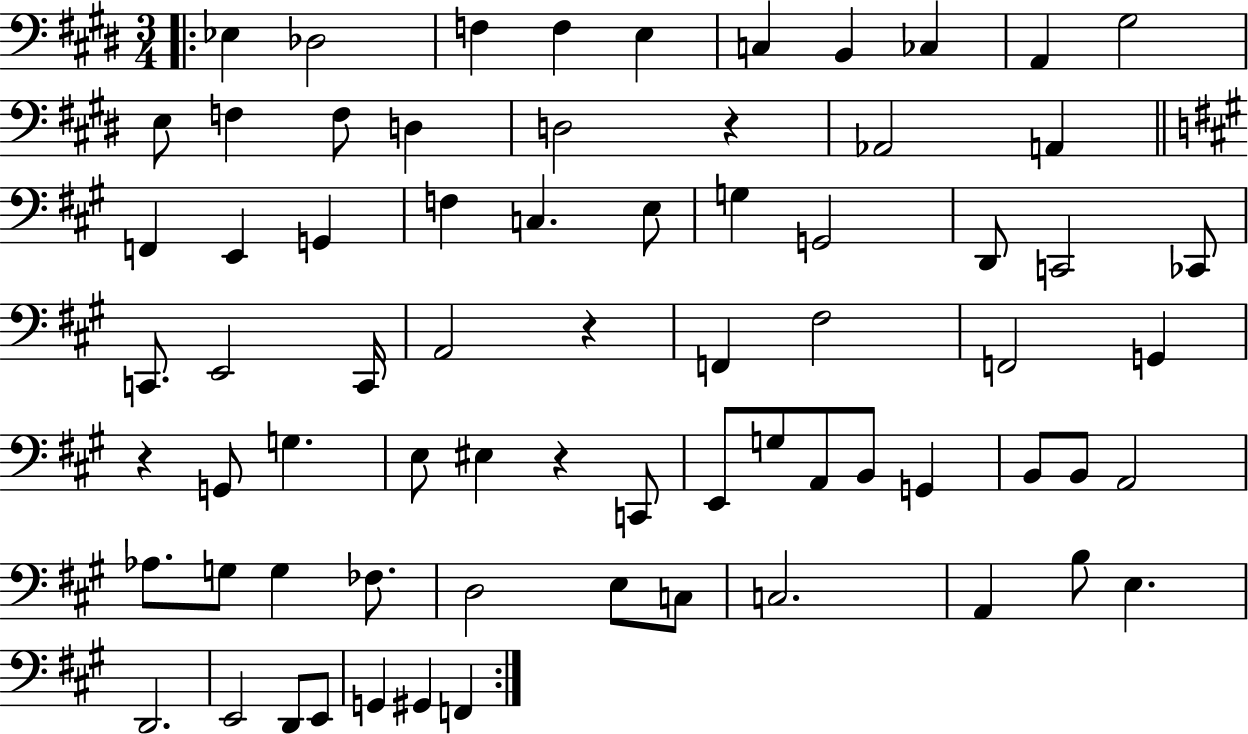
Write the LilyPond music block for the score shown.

{
  \clef bass
  \numericTimeSignature
  \time 3/4
  \key e \major
  \repeat volta 2 { \bar ".|:" ees4 des2 | f4 f4 e4 | c4 b,4 ces4 | a,4 gis2 | \break e8 f4 f8 d4 | d2 r4 | aes,2 a,4 | \bar "||" \break \key a \major f,4 e,4 g,4 | f4 c4. e8 | g4 g,2 | d,8 c,2 ces,8 | \break c,8. e,2 c,16 | a,2 r4 | f,4 fis2 | f,2 g,4 | \break r4 g,8 g4. | e8 eis4 r4 c,8 | e,8 g8 a,8 b,8 g,4 | b,8 b,8 a,2 | \break aes8. g8 g4 fes8. | d2 e8 c8 | c2. | a,4 b8 e4. | \break d,2. | e,2 d,8 e,8 | g,4 gis,4 f,4 | }
}